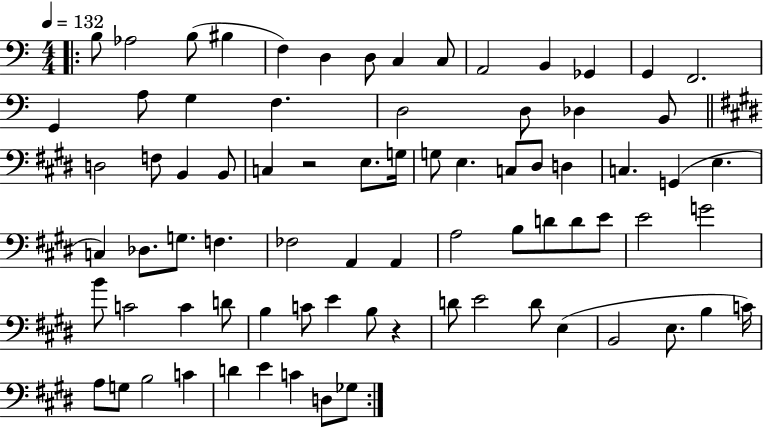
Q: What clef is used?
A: bass